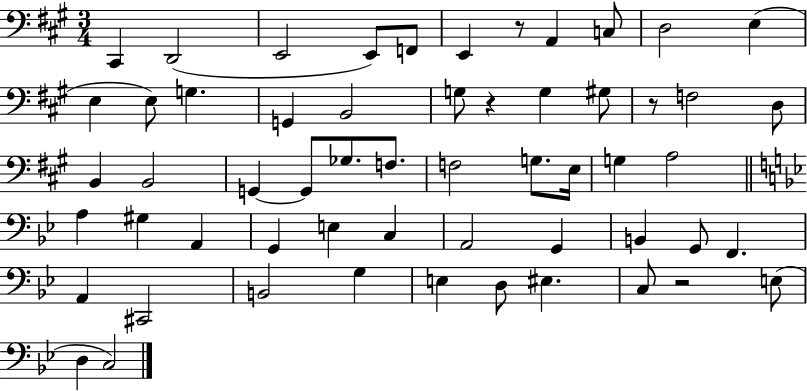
X:1
T:
M:3/4
L:1/8
K:A clef=bass
C,,2 (D,,4 | E,,4 E,,) =F,, | E,,2 z A,,2 =C, | D,4 (E,2 |
E,2 E,) =G,3 | =G,,2 B,,4 | =G, z2 =G,2 ^G, | z =F,4 D, |
B,,2 B,,4 | =G,,2- =G,, _G,3/2 =F,3/2 | =F,4 =G,3/2 E,/2 | =G,2 A,4 ||
K:Gm clef=bass
A,2 ^G,2 A,,2 | G,,2 =E,2 C,2 | A,,4 G,,2 | =B,,2 G,, F,,3 |
A,,2 ^C,,4 | =B,,4 G,2 | =E,2 D, ^E,3 | C, z4 (=E, |
D,2 C,4) |]